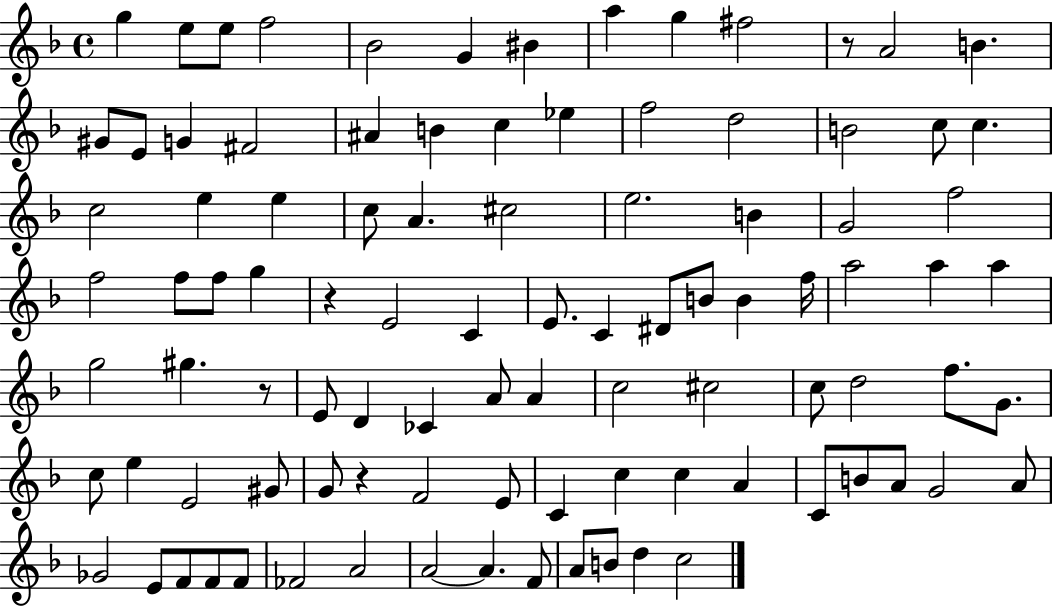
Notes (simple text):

G5/q E5/e E5/e F5/h Bb4/h G4/q B#4/q A5/q G5/q F#5/h R/e A4/h B4/q. G#4/e E4/e G4/q F#4/h A#4/q B4/q C5/q Eb5/q F5/h D5/h B4/h C5/e C5/q. C5/h E5/q E5/q C5/e A4/q. C#5/h E5/h. B4/q G4/h F5/h F5/h F5/e F5/e G5/q R/q E4/h C4/q E4/e. C4/q D#4/e B4/e B4/q F5/s A5/h A5/q A5/q G5/h G#5/q. R/e E4/e D4/q Cb4/q A4/e A4/q C5/h C#5/h C5/e D5/h F5/e. G4/e. C5/e E5/q E4/h G#4/e G4/e R/q F4/h E4/e C4/q C5/q C5/q A4/q C4/e B4/e A4/e G4/h A4/e Gb4/h E4/e F4/e F4/e F4/e Fb4/h A4/h A4/h A4/q. F4/e A4/e B4/e D5/q C5/h